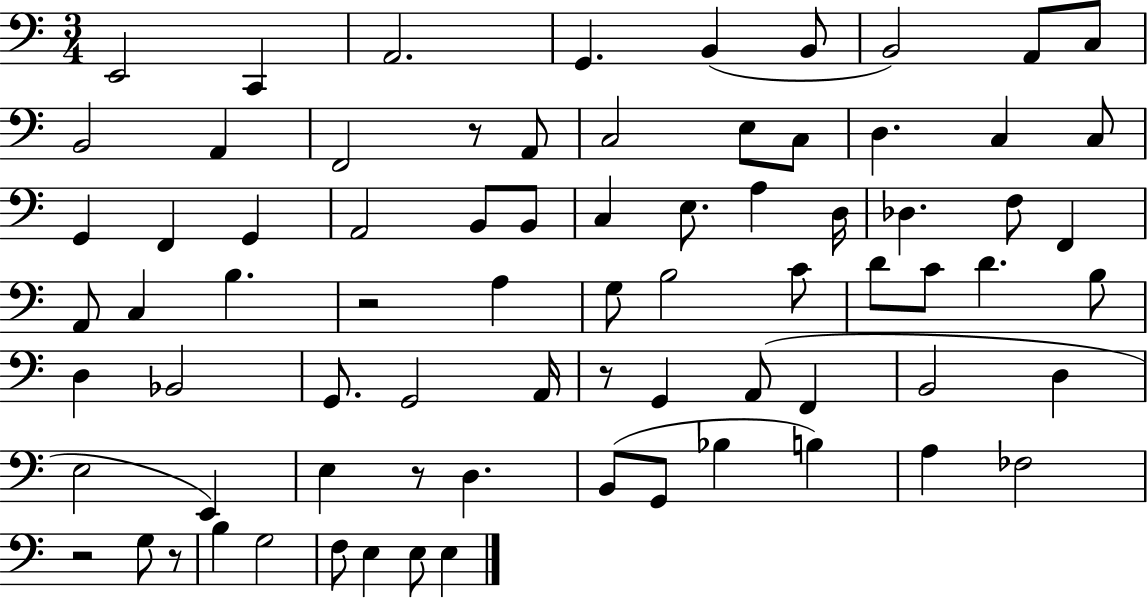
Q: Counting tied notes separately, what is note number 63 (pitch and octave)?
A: Fb3